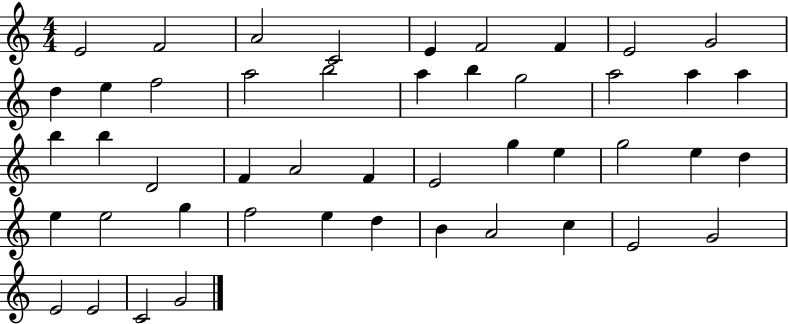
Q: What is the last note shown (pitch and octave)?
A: G4